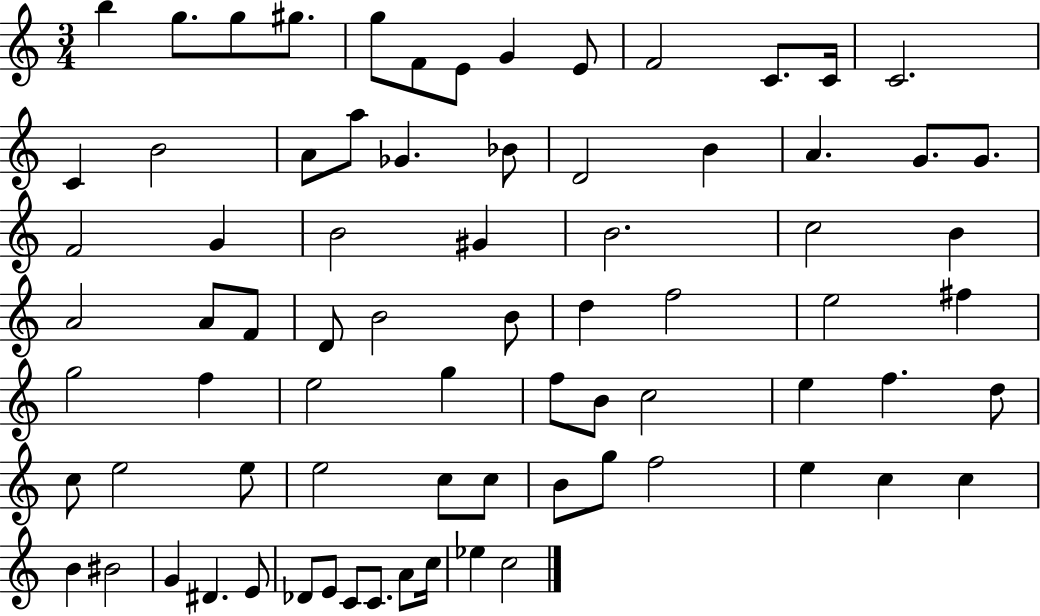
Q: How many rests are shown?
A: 0